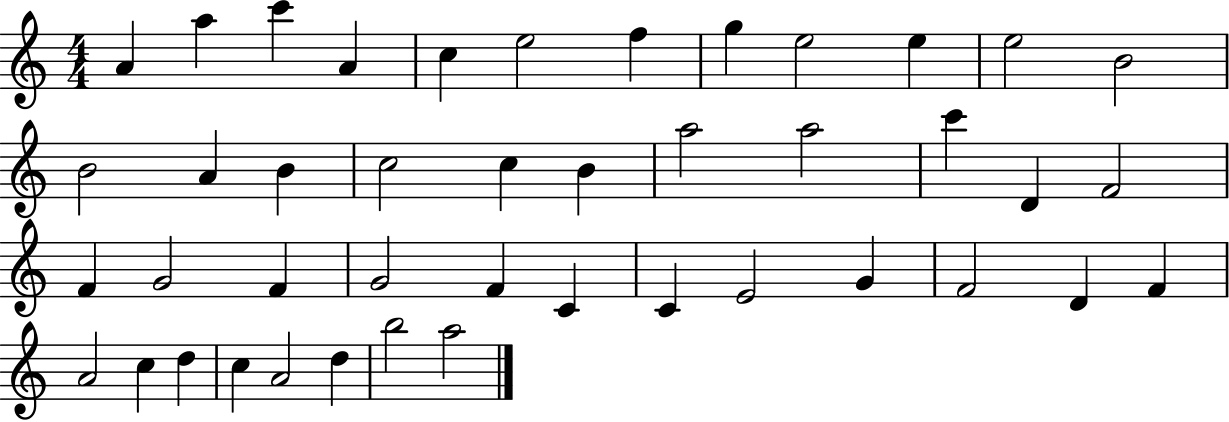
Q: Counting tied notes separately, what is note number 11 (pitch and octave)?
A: E5